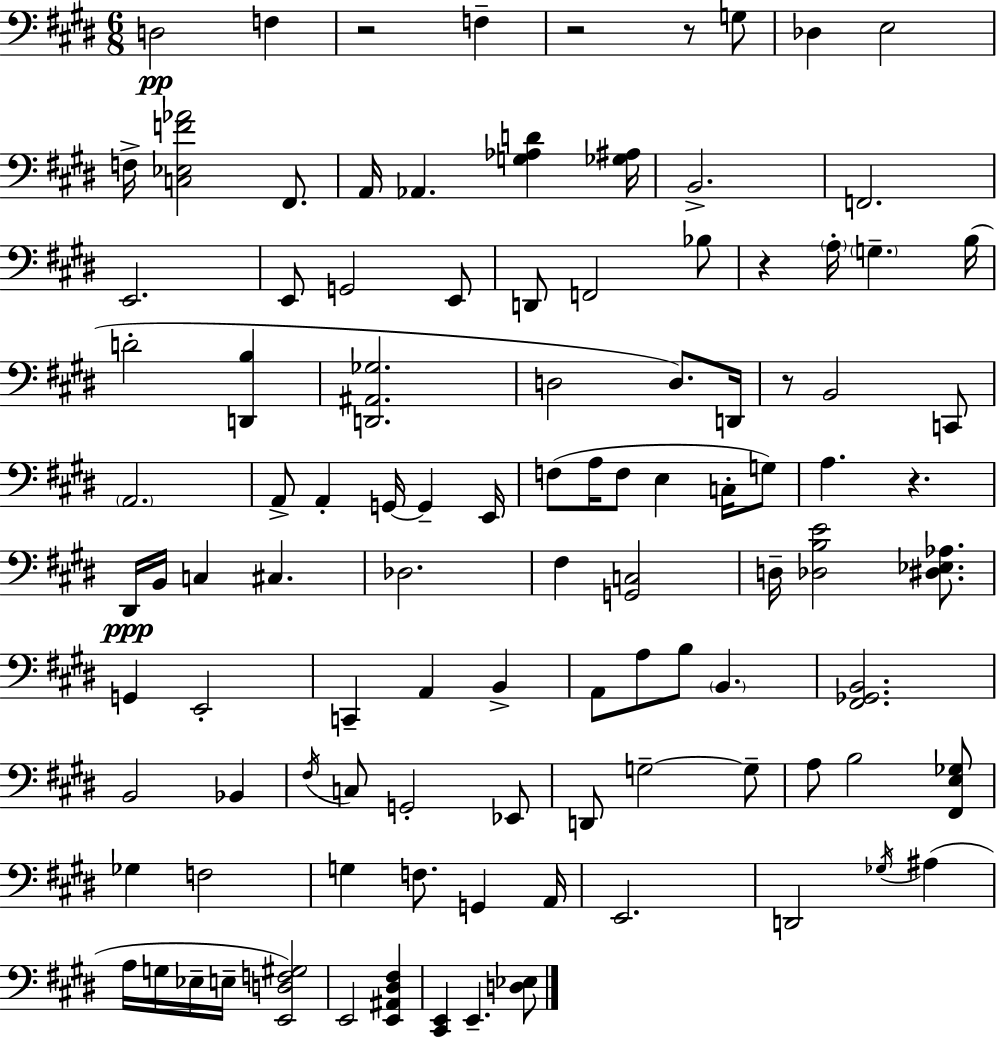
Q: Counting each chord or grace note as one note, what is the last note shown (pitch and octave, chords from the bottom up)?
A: [D3,Eb3]